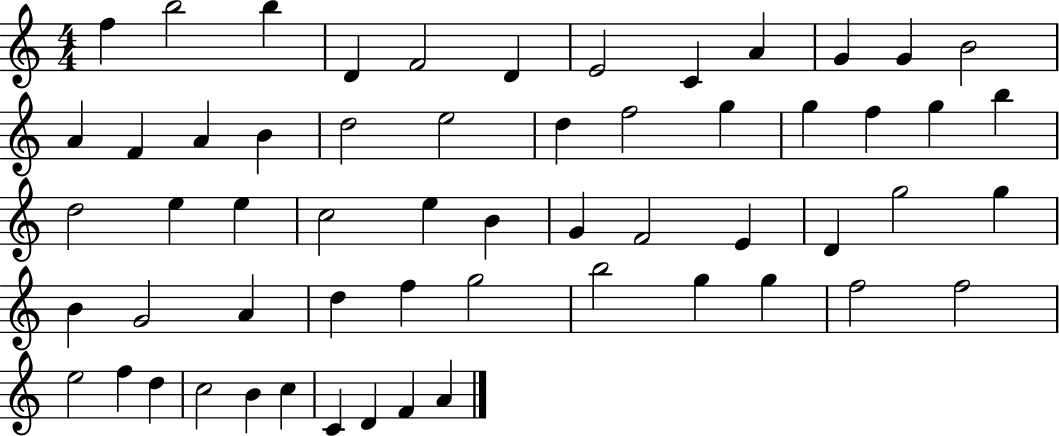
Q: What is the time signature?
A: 4/4